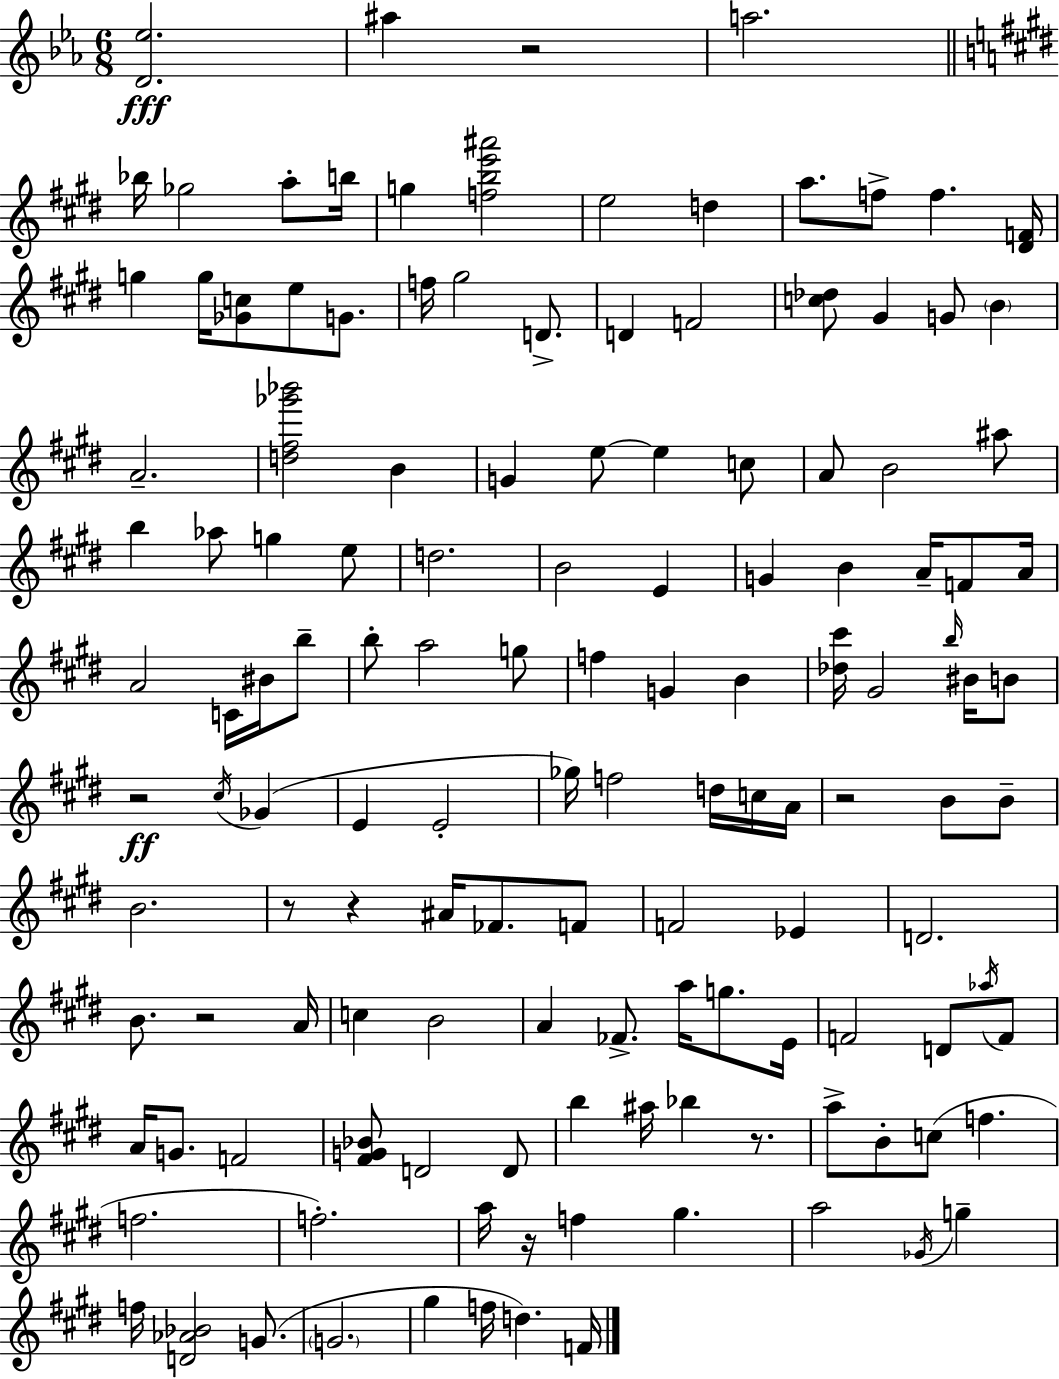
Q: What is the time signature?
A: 6/8